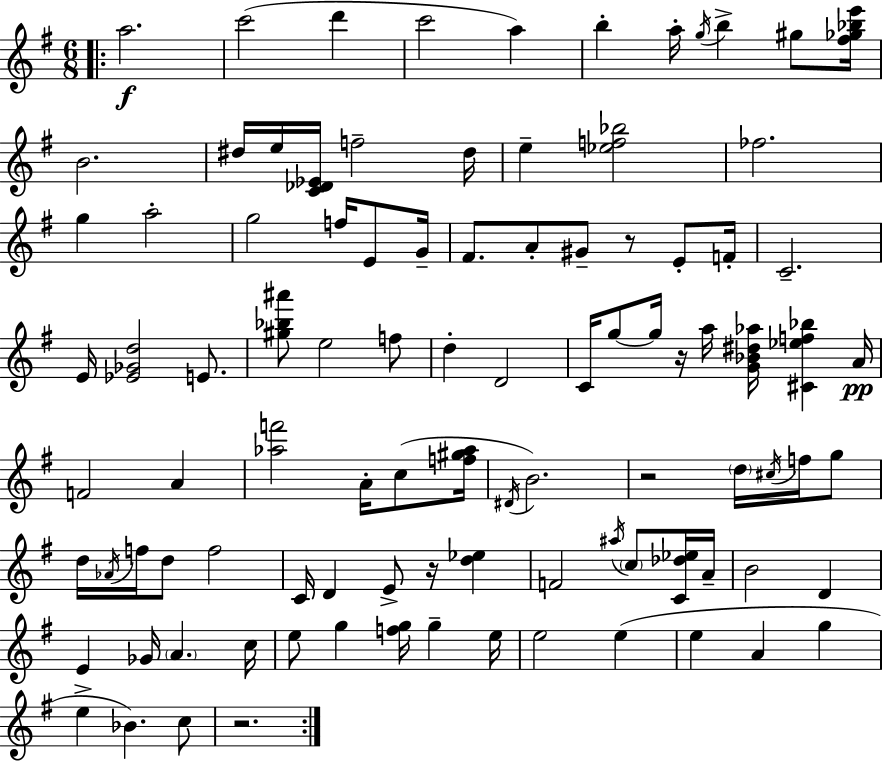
A5/h. C6/h D6/q C6/h A5/q B5/q A5/s {G5/s} B5/q G#5/e [F#5,Gb5,Bb5,E6]/s B4/h. D#5/s E5/s [C4,Db4,Eb4]/s F5/h D#5/s E5/q [Eb5,F5,Bb5]/h Fb5/h. G5/q A5/h G5/h F5/s E4/e G4/s F#4/e. A4/e G#4/e R/e E4/e F4/s C4/h. E4/s [Eb4,Gb4,D5]/h E4/e. [G#5,Bb5,A#6]/e E5/h F5/e D5/q D4/h C4/s G5/e G5/s R/s A5/s [G4,Bb4,D#5,Ab5]/s [C#4,Eb5,F5,Bb5]/q A4/s F4/h A4/q [Ab5,F6]/h A4/s C5/e [F5,G#5,Ab5]/s {D#4/s} B4/h. R/h D5/s {C#5/s} F5/s G5/e D5/s {Ab4/s} F5/s D5/e F5/h C4/s D4/q E4/e R/s [D5,Eb5]/q F4/h {A#5/s} C5/e [C4,Db5,Eb5]/s A4/s B4/h D4/q E4/q Gb4/s A4/q. C5/s E5/e G5/q [F5,G5]/s G5/q E5/s E5/h E5/q E5/q A4/q G5/q E5/q Bb4/q. C5/e R/h.